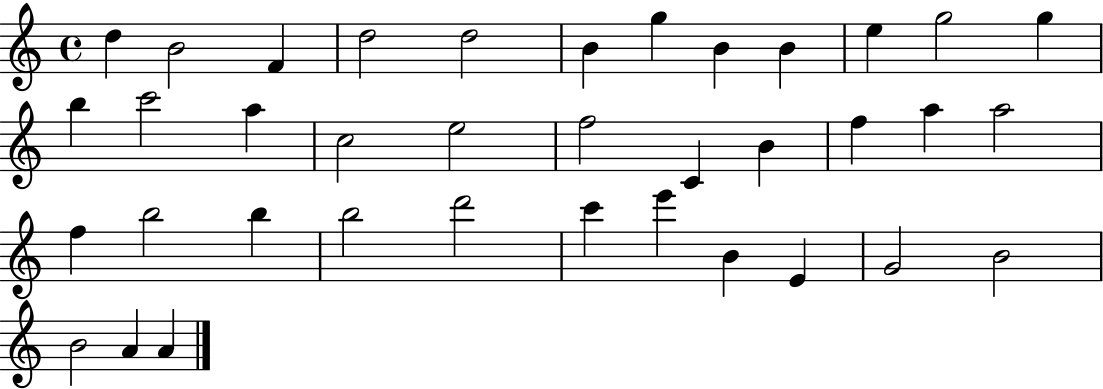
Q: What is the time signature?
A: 4/4